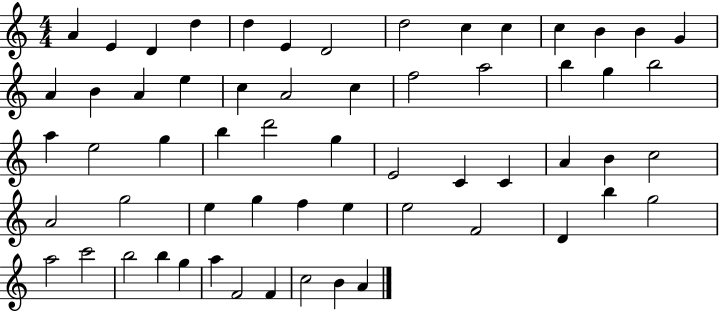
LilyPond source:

{
  \clef treble
  \numericTimeSignature
  \time 4/4
  \key c \major
  a'4 e'4 d'4 d''4 | d''4 e'4 d'2 | d''2 c''4 c''4 | c''4 b'4 b'4 g'4 | \break a'4 b'4 a'4 e''4 | c''4 a'2 c''4 | f''2 a''2 | b''4 g''4 b''2 | \break a''4 e''2 g''4 | b''4 d'''2 g''4 | e'2 c'4 c'4 | a'4 b'4 c''2 | \break a'2 g''2 | e''4 g''4 f''4 e''4 | e''2 f'2 | d'4 b''4 g''2 | \break a''2 c'''2 | b''2 b''4 g''4 | a''4 f'2 f'4 | c''2 b'4 a'4 | \break \bar "|."
}